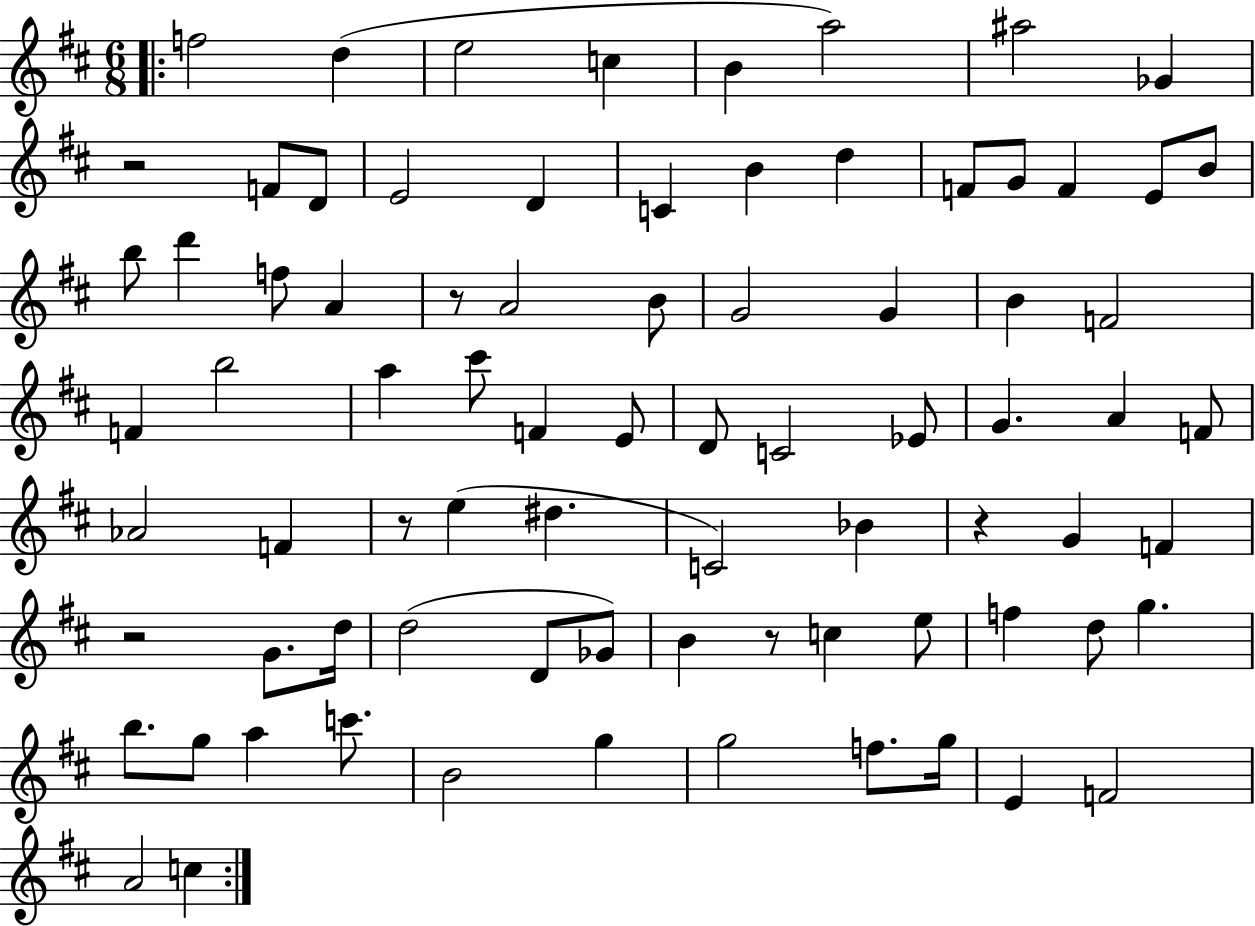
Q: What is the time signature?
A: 6/8